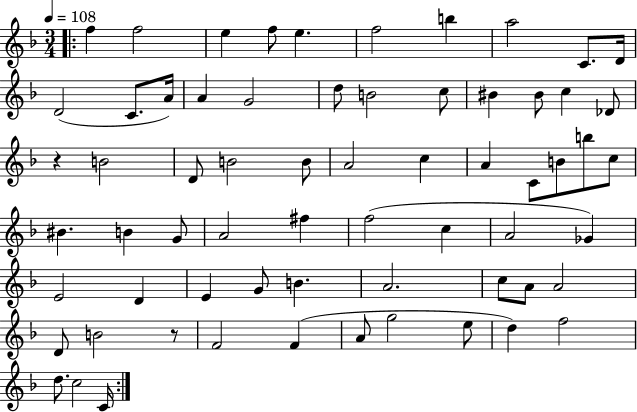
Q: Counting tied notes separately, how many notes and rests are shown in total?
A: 65